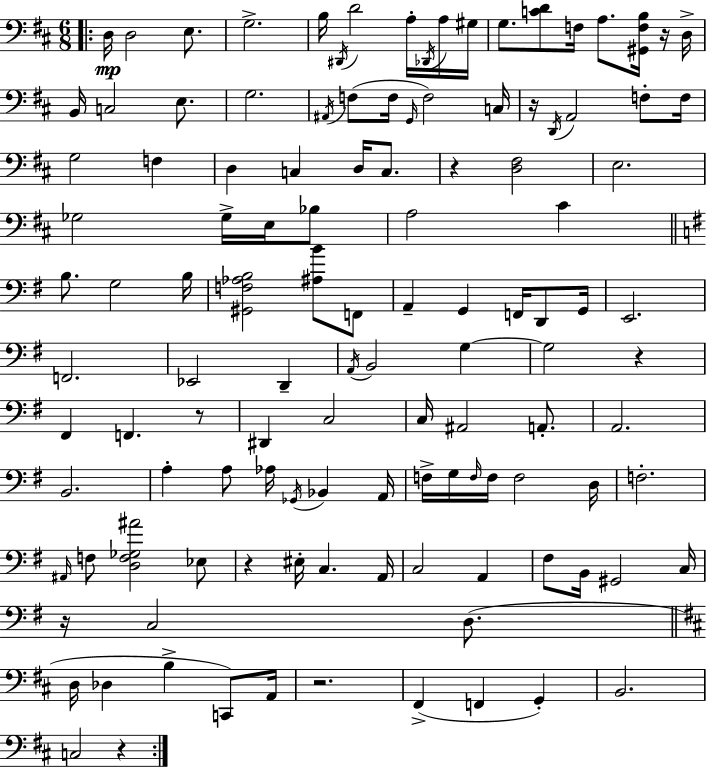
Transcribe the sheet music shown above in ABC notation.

X:1
T:
M:6/8
L:1/8
K:D clef=bass
|: !mp!D,/2 D,4 E,3/2 | !accent!G,6 | B,/2 {/^D,,/2} =D4 .A,/2 {/_D,,/2} A,/2 ^G,/2 | G,3/2 [=CD] =F,/2 A,3/2 [^G,,=F,B,]/2 z/2 !accent!D,/2 |
B,,/2 =C,4 E,3/2 | G,6 | {/^A,,/2} (=F, =F,/2 {G,,/2} =F,4) =C,/2 | z/2 {/D,,/2} A,,4 .=F, =F,/2 |
G,4 =F,2 | D,2 =C,2 D,/2 =C,3/2 | z2 [D,F,]4 | E,6 |
_G,4 !accent!_G,/2 E,/2 _B, | A,4 C2 ||
K:G clef=bass
B,3/2 G,4 B,/2 | [^G,,=F,_A,B,]4 [^A,B] =F,, | !tenuto!A,,2 G,,2 =F,,/2 D,, G,,/2 | E,,6 |
=F,,6 | _E,,4 !tenuto!D,,2 | {/A,,/2} B,,4 G,2- | G,4 z2 |
F,,2 =F,,3 z | ^D,,2 C,4 | C,/2 ^A,,4 .=A,,3/2 | A,,6 |
B,,6 | .A,2 A, _A,/2 {/_G,,/2} _B,,2 =A,,/2 | !accent!=F,/2 G,/2 {=F,/2} =F,/2 =F,4 D,/2 | .=F,6 |
{^A,,/2} =F, [D,=F,_G,^A]4 _E, | z2 .^E,/2 C,3 A,,/2 | C,4 A,,2 | F, B,,/2 ^G,,4 C,/2 |
z/2 C,4 (D,3/2 ||
K:Bm clef=bass
D,/2 _D,2 !accent!B,2 =C,,) A,,/2 | z6 | (!accent!F,,2 =F,,2 .G,,2) | B,,6 |
=C,4 z2 :|